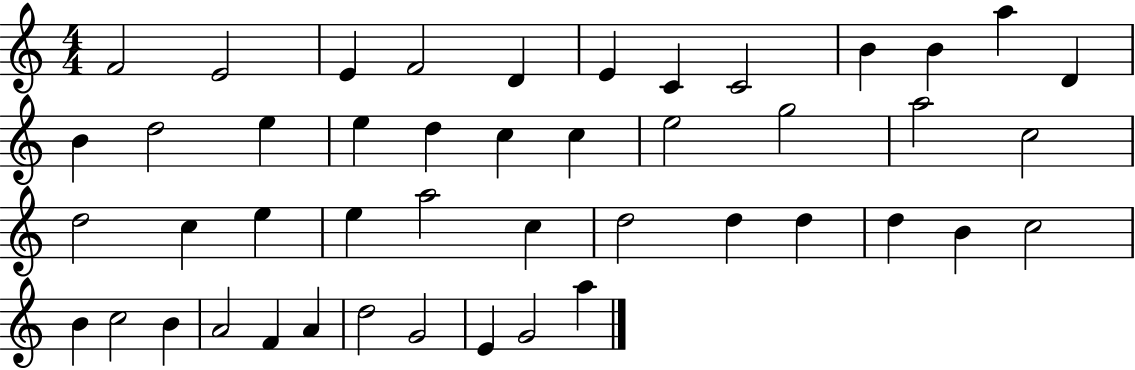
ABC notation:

X:1
T:
M:4/4
L:1/8
K:C
F4 E4 | E2 F4 D2 | E2 C2 C4 | B2 B2 a2 D2 |
B2 d4 e2 | e2 d2 c2 c2 | e4 g4 | a4 c4 |
d4 c2 e2 | e2 a4 c2 | d4 d2 d2 | d2 B2 c4 |
B2 c4 B2 | A4 F2 A2 | d4 G4 | E2 G4 a2 |]